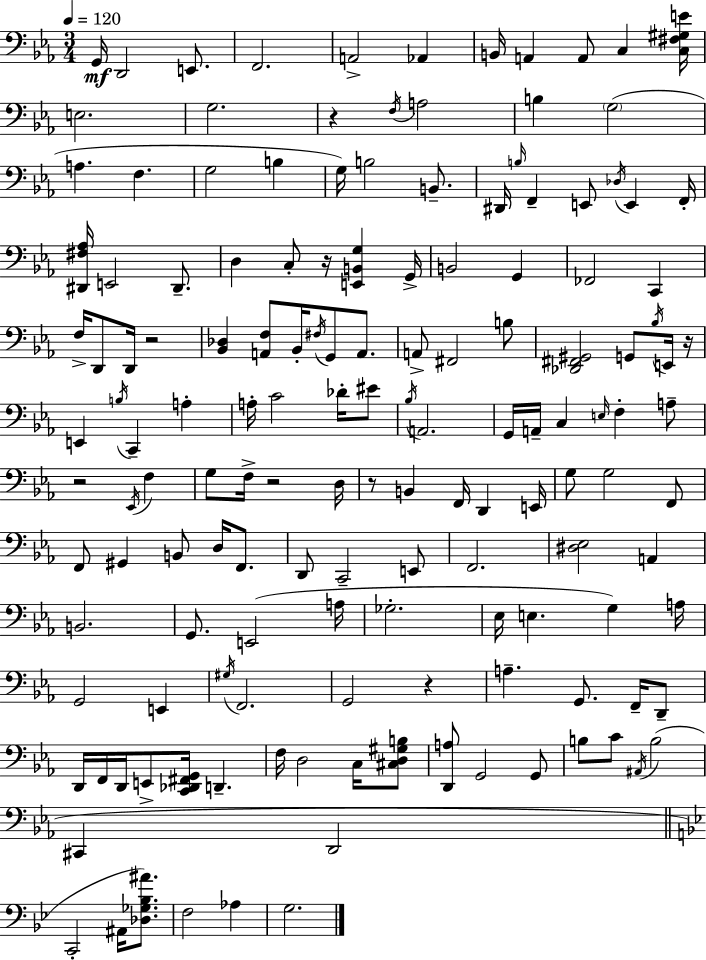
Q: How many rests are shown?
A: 8